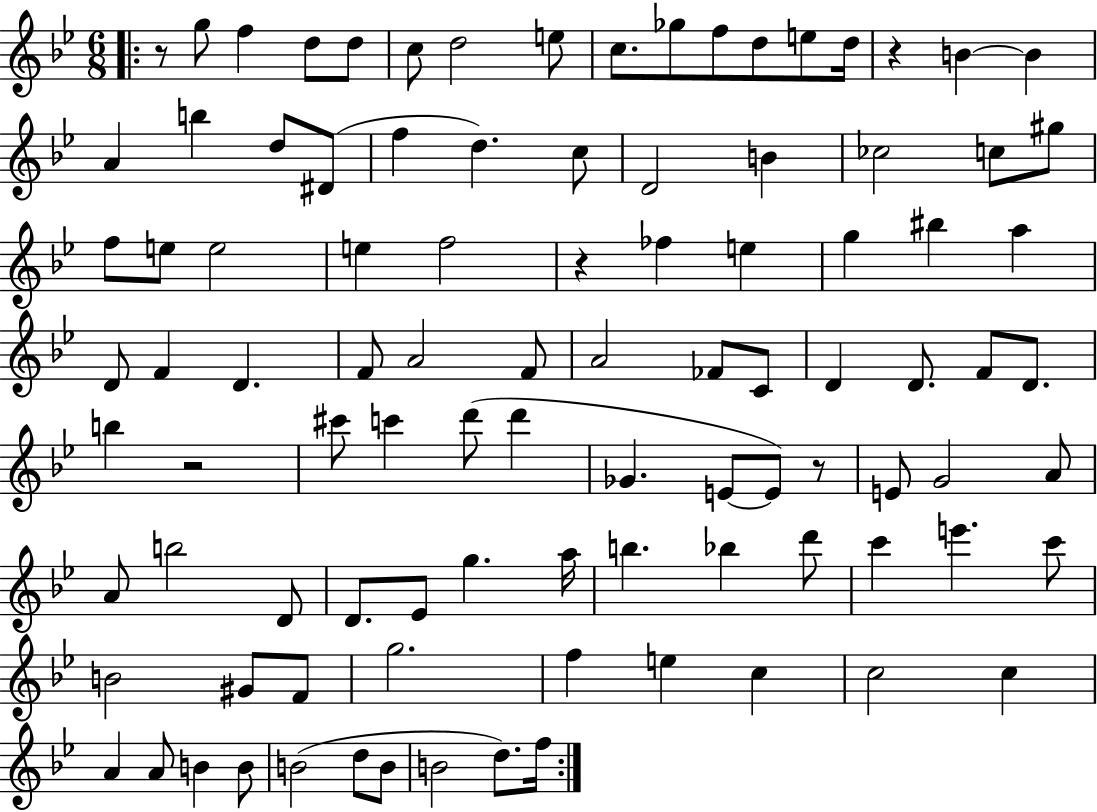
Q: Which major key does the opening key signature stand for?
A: Bb major